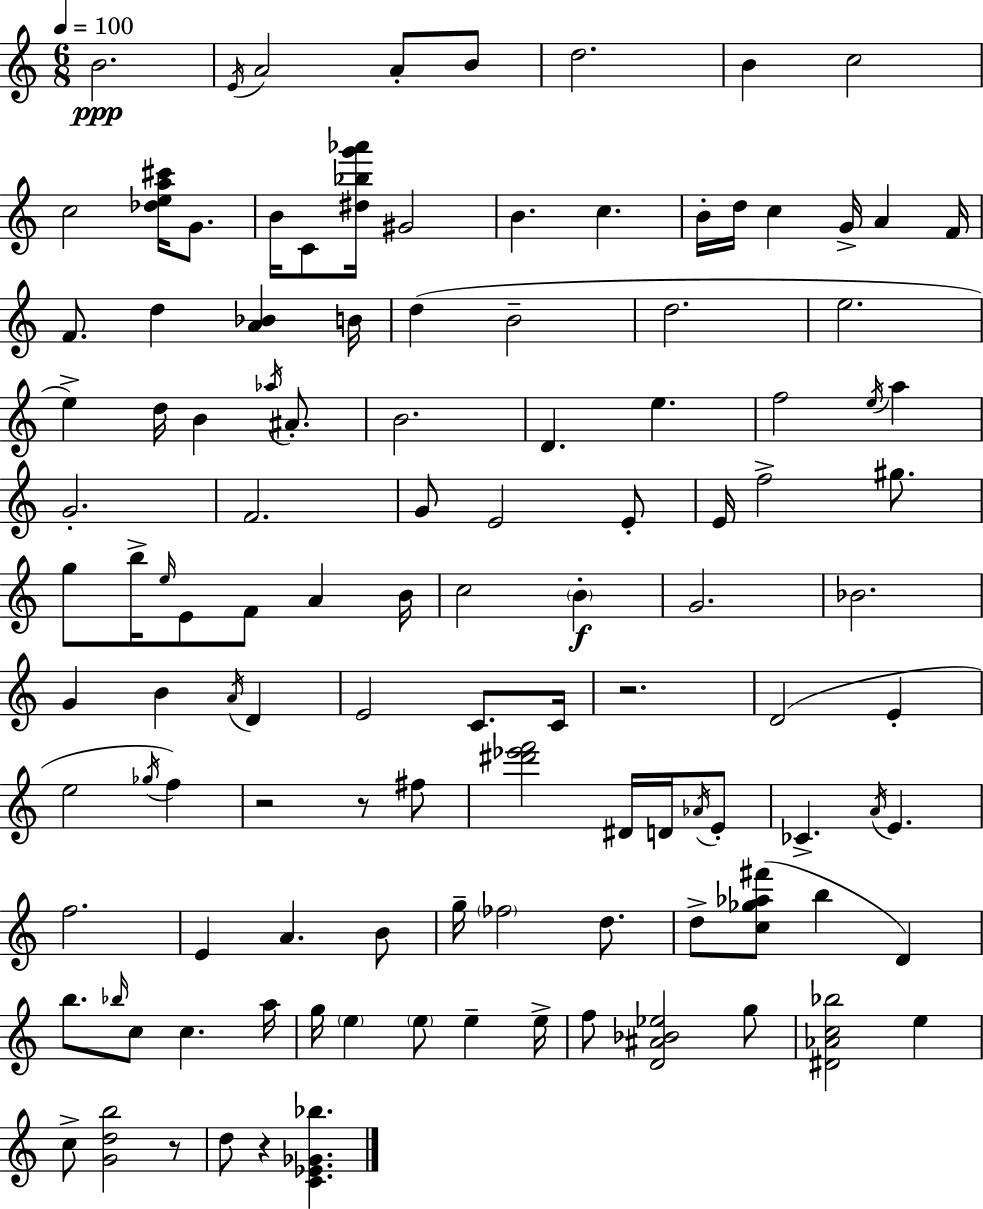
X:1
T:
M:6/8
L:1/8
Q:1/4=100
K:Am
!ppp!B6 | {/E/2} A4 .A B | d6 | B2 c4 |
c4 [_dea^c']/2 G3/2 | B/2 C [^d_bg'_a']/2 ^G4 | B3 c3 | .B/2 d/2 c2 !accent!G/2 A2 F/2 |
F3/2 d2 [A_B]2 =B/2 | (d2 !tenuto!B4 | d6 | e6 |
!accent!e2) d/2 B2 {/_a/2} .^A3/2 | B6 | D3 e3 | f4 {/e/2} a2 |
.G6 | F6 | G E4 .E | E/2 !accent!f4 ^g3/2 |
g !accent!b/2 {e/2} E F A2 B/2 | c4 !f!.B2 | G6 | _B6 |
G2 B2 {/A/2} D2 | E4 C3/2 C/2 | z6 | (D4 .E2 |
e4 {/_g/2} f2) | z4 z ^f | [^d'_e'f']4 ^D/2 =D/2 {/_A/2} .=E | !accent!_C3 {/A/2} E3 |
f6 | E2 A3 B | !tenuto!g/2 _f4 d3/2 | !accent!d ([c_g_a^f'] b2 D2) |
b3/2 {_b/2} c c3 a/2 | g/2 e2 e !tenuto!e2 !accent!e/2 | f [D^A_B_e]4 g | [^D_Ac_b]4 e2 |
!accent!c [Gdb]4 z | d z2 [C_E_G_b]3 |]